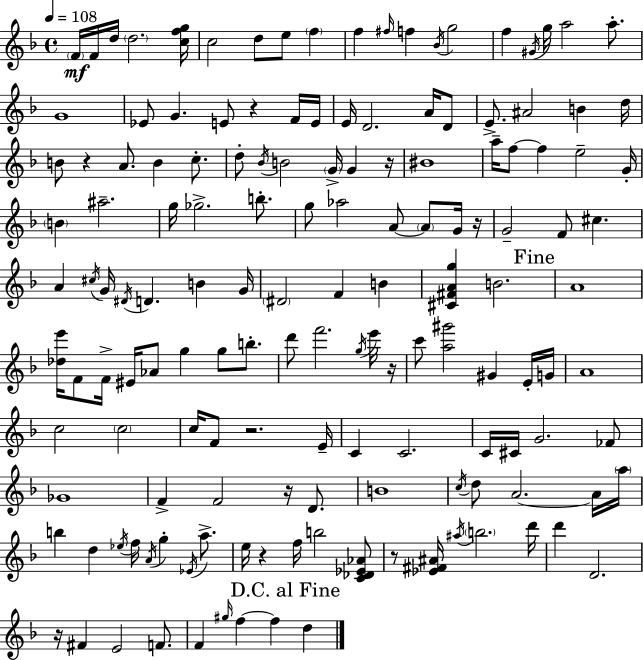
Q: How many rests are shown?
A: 10